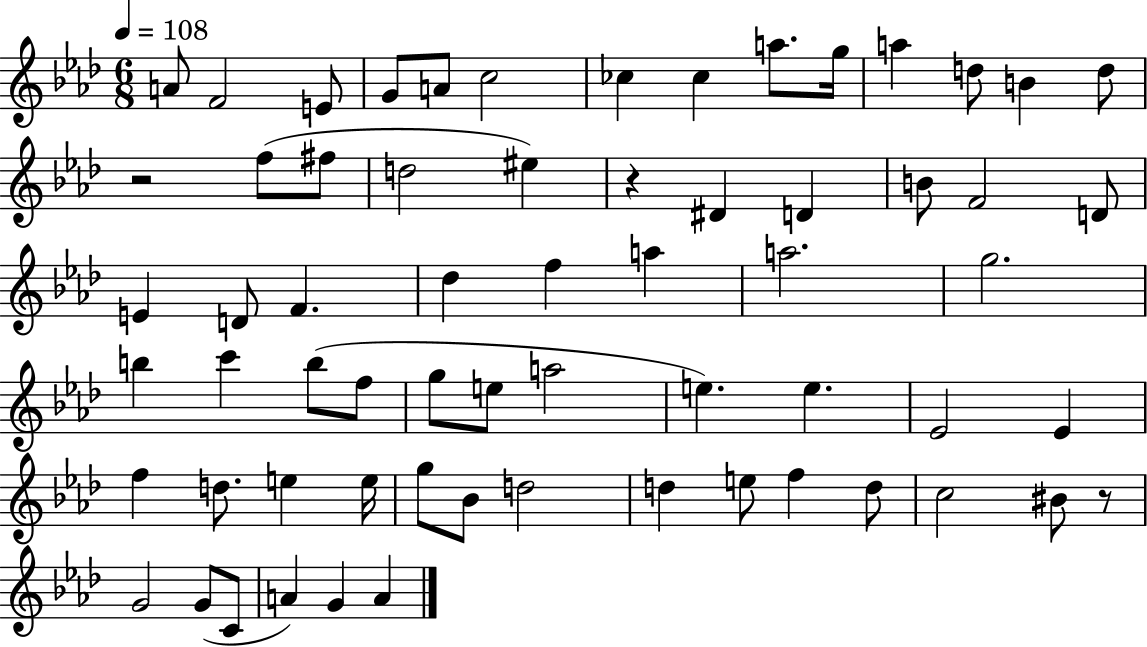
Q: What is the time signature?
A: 6/8